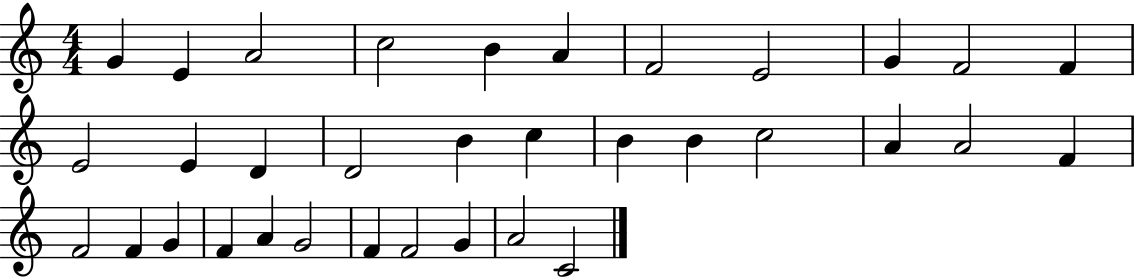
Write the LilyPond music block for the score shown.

{
  \clef treble
  \numericTimeSignature
  \time 4/4
  \key c \major
  g'4 e'4 a'2 | c''2 b'4 a'4 | f'2 e'2 | g'4 f'2 f'4 | \break e'2 e'4 d'4 | d'2 b'4 c''4 | b'4 b'4 c''2 | a'4 a'2 f'4 | \break f'2 f'4 g'4 | f'4 a'4 g'2 | f'4 f'2 g'4 | a'2 c'2 | \break \bar "|."
}